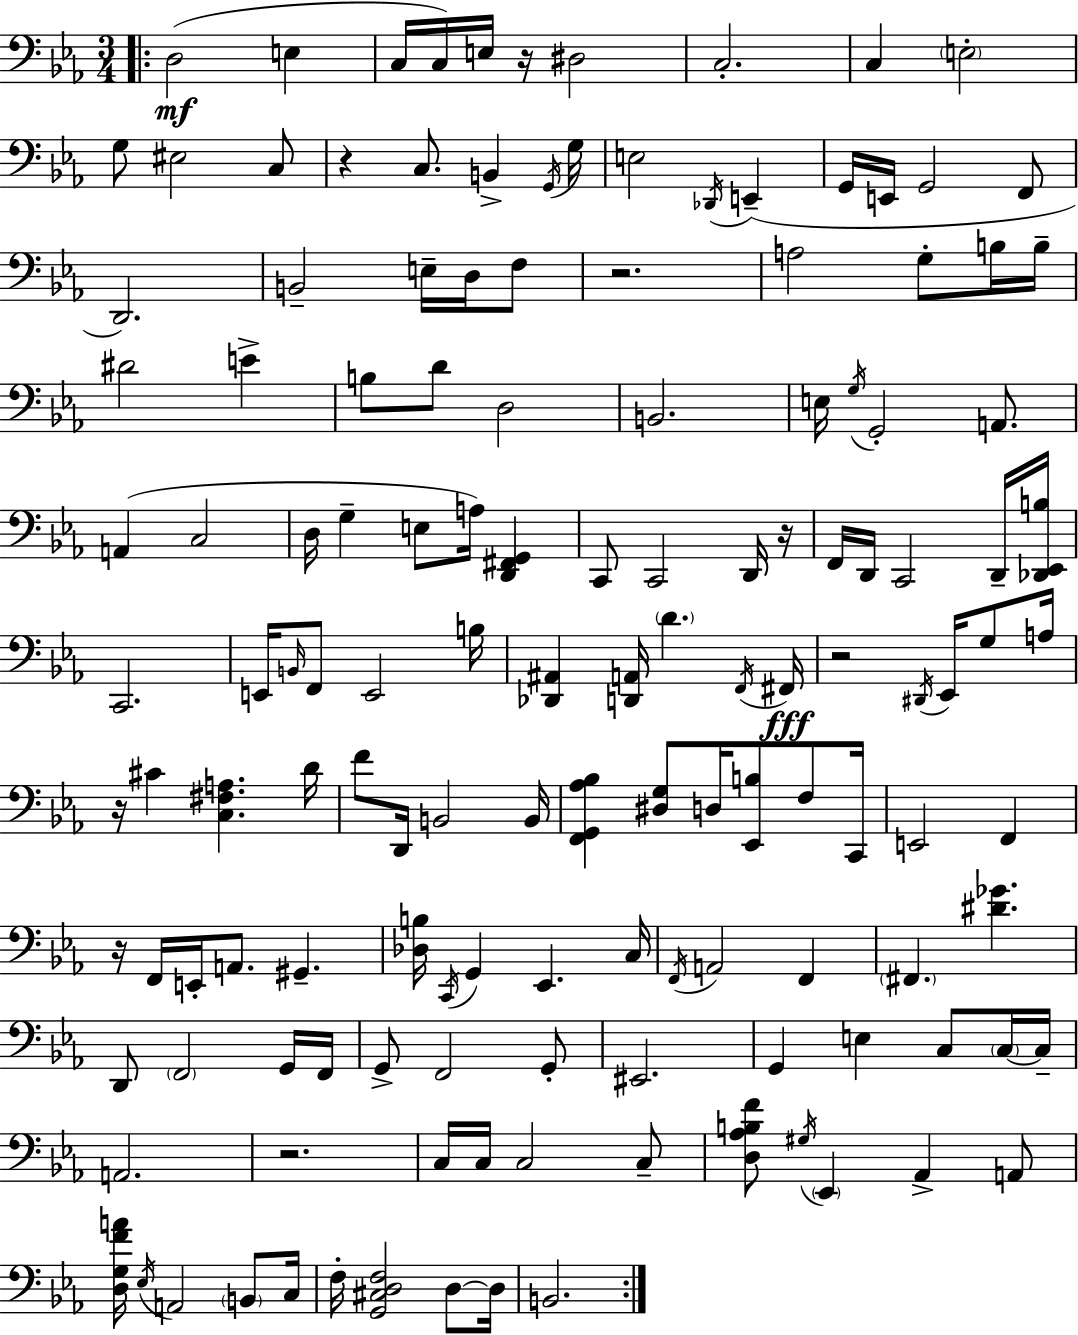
D3/h E3/q C3/s C3/s E3/s R/s D#3/h C3/h. C3/q E3/h G3/e E#3/h C3/e R/q C3/e. B2/q {G2/s} G3/s E3/h {Db2/s} E2/q G2/s E2/s G2/h F2/e D2/h. B2/h E3/s D3/s F3/e R/h. A3/h G3/e B3/s B3/s D#4/h E4/q B3/e D4/e D3/h B2/h. E3/s {G3/s} G2/h A2/e. A2/q C3/h D3/s G3/q E3/e A3/s [D2,F#2,G2]/q C2/e C2/h D2/s R/s F2/s D2/s C2/h D2/s [Db2,Eb2,B3]/s C2/h. E2/s {B2/s} F2/e E2/h B3/s [Db2,A#2]/q [D2,A2]/s D4/q. {F2/s} F#2/s R/h {D#2/s} Eb2/s G3/e A3/s R/s C#4/q [C3,F#3,A3]/q. D4/s F4/e D2/s B2/h B2/s [F2,G2,Ab3,Bb3]/q [D#3,G3]/e D3/s [Eb2,B3]/e F3/e C2/s E2/h F2/q R/s F2/s E2/s A2/e. G#2/q. [Db3,B3]/s {C2/s} G2/q Eb2/q. C3/s {F2/s} A2/h F2/q F#2/q. [D#4,Gb4]/q. D2/e F2/h G2/s F2/s G2/e F2/h G2/e E#2/h. G2/q E3/q C3/e C3/s C3/s A2/h. R/h. C3/s C3/s C3/h C3/e [D3,Ab3,B3,F4]/e {G#3/s} Eb2/q Ab2/q A2/e [D3,G3,F4,A4]/s {Eb3/s} A2/h B2/e C3/s F3/s [G2,C#3,D3,F3]/h D3/e D3/s B2/h.